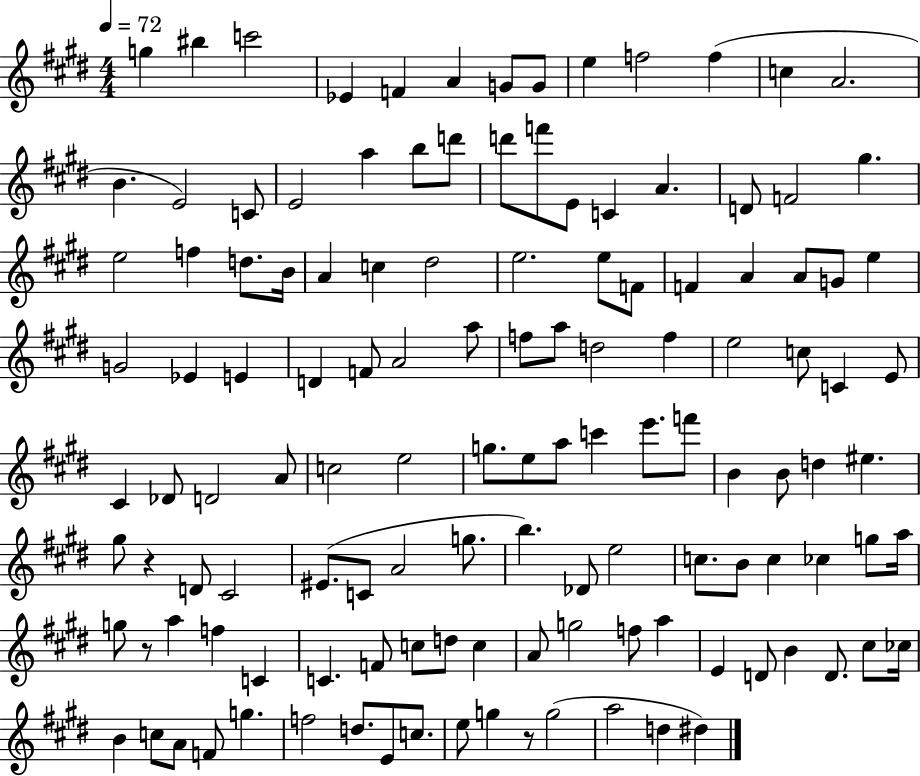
{
  \clef treble
  \numericTimeSignature
  \time 4/4
  \key e \major
  \tempo 4 = 72
  g''4 bis''4 c'''2 | ees'4 f'4 a'4 g'8 g'8 | e''4 f''2 f''4( | c''4 a'2. | \break b'4. e'2) c'8 | e'2 a''4 b''8 d'''8 | d'''8 f'''8 e'8 c'4 a'4. | d'8 f'2 gis''4. | \break e''2 f''4 d''8. b'16 | a'4 c''4 dis''2 | e''2. e''8 f'8 | f'4 a'4 a'8 g'8 e''4 | \break g'2 ees'4 e'4 | d'4 f'8 a'2 a''8 | f''8 a''8 d''2 f''4 | e''2 c''8 c'4 e'8 | \break cis'4 des'8 d'2 a'8 | c''2 e''2 | g''8. e''8 a''8 c'''4 e'''8. f'''8 | b'4 b'8 d''4 eis''4. | \break gis''8 r4 d'8 cis'2 | eis'8.( c'8 a'2 g''8. | b''4.) des'8 e''2 | c''8. b'8 c''4 ces''4 g''8 a''16 | \break g''8 r8 a''4 f''4 c'4 | c'4. f'8 c''8 d''8 c''4 | a'8 g''2 f''8 a''4 | e'4 d'8 b'4 d'8. cis''8 ces''16 | \break b'4 c''8 a'8 f'8 g''4. | f''2 d''8. e'8 c''8. | e''8 g''4 r8 g''2( | a''2 d''4 dis''4) | \break \bar "|."
}